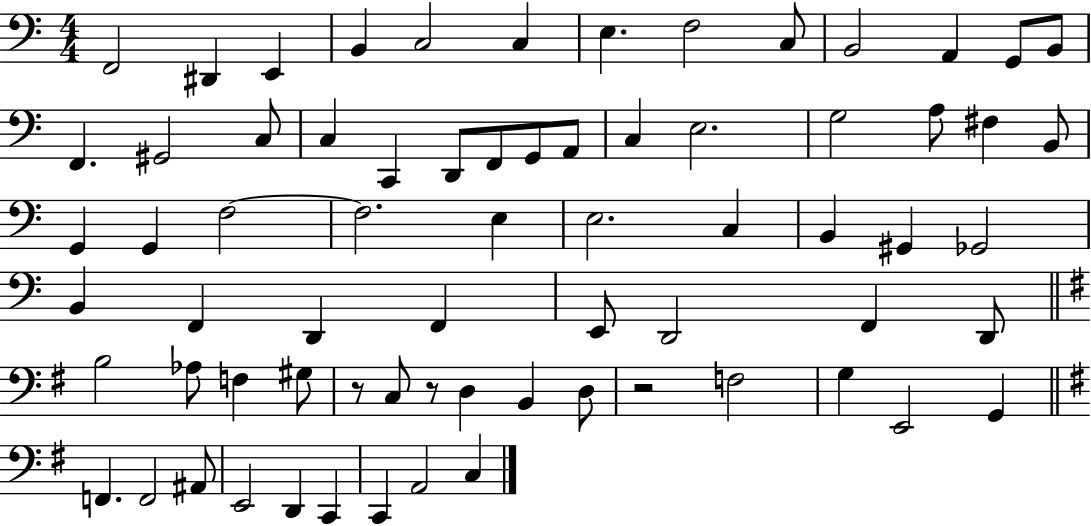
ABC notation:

X:1
T:
M:4/4
L:1/8
K:C clef=bass
F,,4 ^D,,2 E,,2 | B,,2 C,4 C,2 | E,3 F,4 C, | B,,4 A,,2 G,, B,, |
F,,3 ^G,,4 C, | C,2 C,,2 D,, F,, G,, A,, | C,2 E,6 | G,4 A, ^F,2 B,, |
G,,2 G,,2 F,4- | F,6 E,2 | E,6 C,2 | B,,2 ^G,,2 _G,,4 |
B,,2 F,,2 D,,2 F,,2 | E,, D,,4 F,,2 D,, ||
K:Em clef=bass
B,4 _A, =F,2 ^G, | z C, z D,2 B,,2 D, | z4 =F,4 | G,2 E,,4 G,,2 ||
K:G clef=bass
=F,,3 =F,,4 ^A,, | E,,4 D,,2 C,,2 | C,,2 A,,4 C,2 |]